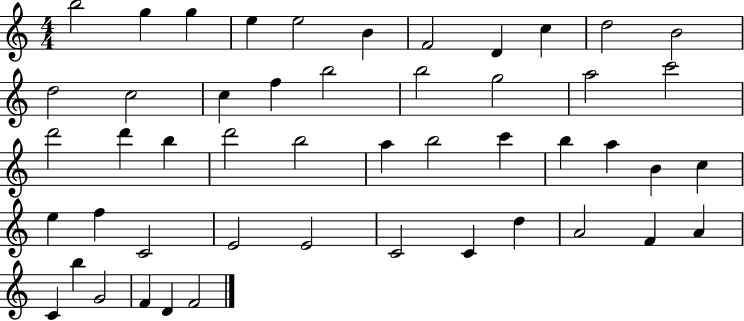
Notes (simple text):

B5/h G5/q G5/q E5/q E5/h B4/q F4/h D4/q C5/q D5/h B4/h D5/h C5/h C5/q F5/q B5/h B5/h G5/h A5/h C6/h D6/h D6/q B5/q D6/h B5/h A5/q B5/h C6/q B5/q A5/q B4/q C5/q E5/q F5/q C4/h E4/h E4/h C4/h C4/q D5/q A4/h F4/q A4/q C4/q B5/q G4/h F4/q D4/q F4/h